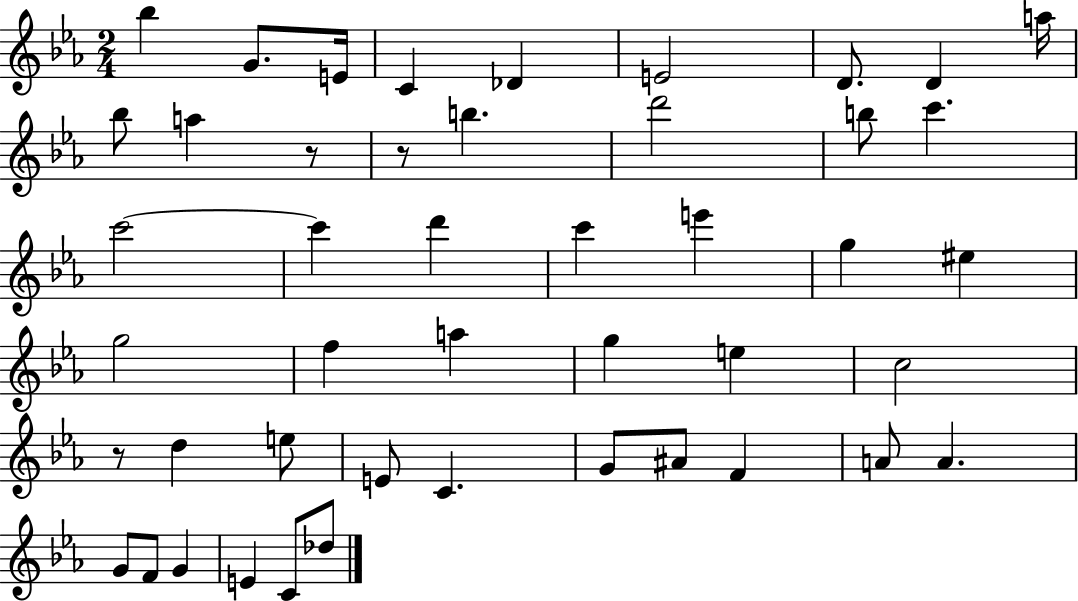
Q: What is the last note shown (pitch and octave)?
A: Db5